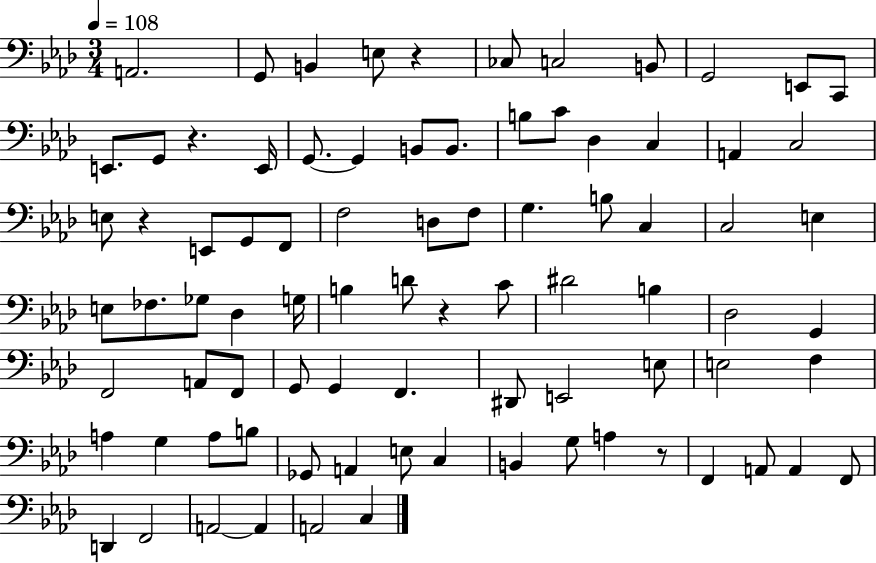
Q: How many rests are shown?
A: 5